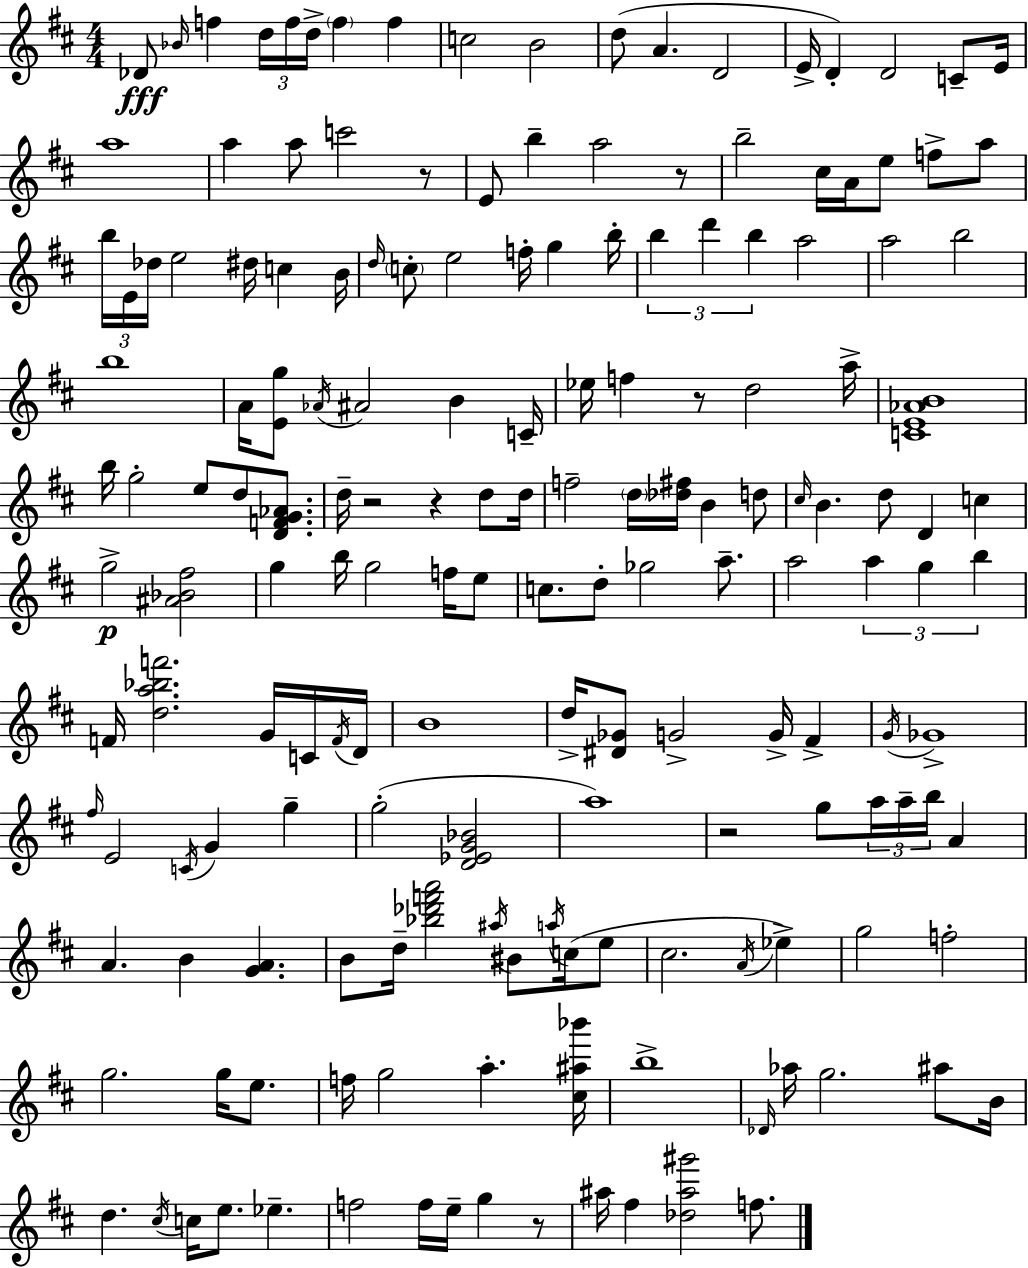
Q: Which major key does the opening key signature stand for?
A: D major